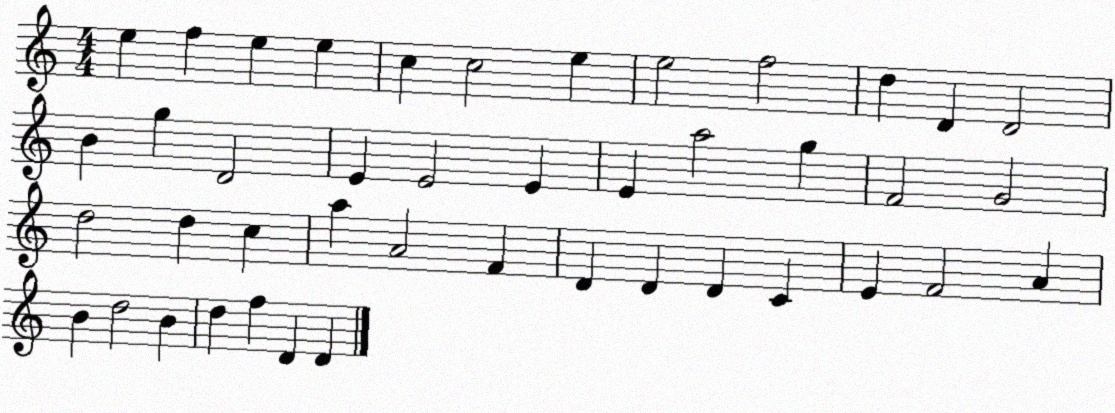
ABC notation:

X:1
T:
M:4/4
L:1/8
K:C
e2 f2 e2 e2 | c2 c4 e2 | e4 f4 | d2 D2 D4 |
B2 g2 D4 | E2 E4 E2 | E2 a4 g2 | F4 G4 |
d4 d2 c2 | a2 A4 F2 | D2 D2 D2 C2 | E2 F4 A2 |
B2 d4 B2 | d2 f2 D2 D2 |]